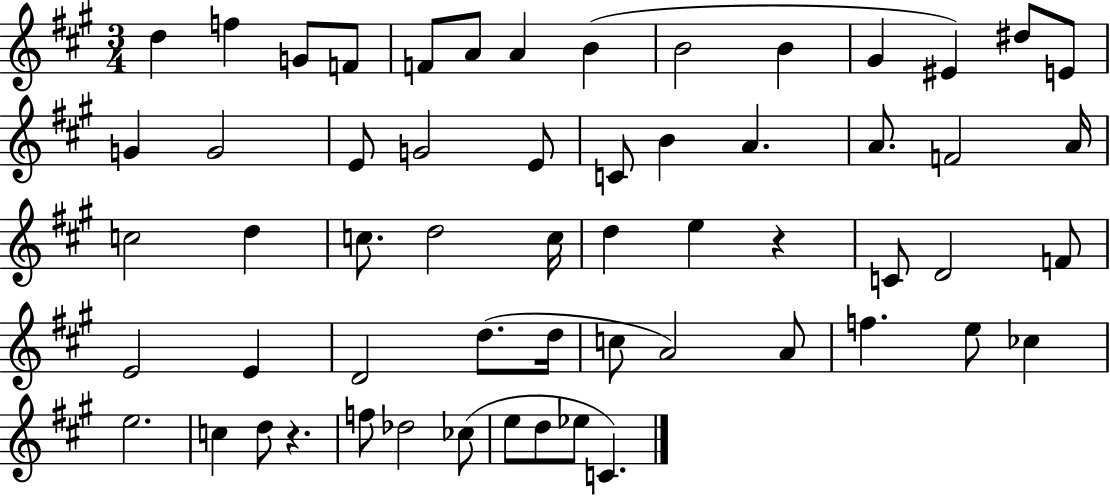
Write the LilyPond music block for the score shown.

{
  \clef treble
  \numericTimeSignature
  \time 3/4
  \key a \major
  d''4 f''4 g'8 f'8 | f'8 a'8 a'4 b'4( | b'2 b'4 | gis'4 eis'4) dis''8 e'8 | \break g'4 g'2 | e'8 g'2 e'8 | c'8 b'4 a'4. | a'8. f'2 a'16 | \break c''2 d''4 | c''8. d''2 c''16 | d''4 e''4 r4 | c'8 d'2 f'8 | \break e'2 e'4 | d'2 d''8.( d''16 | c''8 a'2) a'8 | f''4. e''8 ces''4 | \break e''2. | c''4 d''8 r4. | f''8 des''2 ces''8( | e''8 d''8 ees''8 c'4.) | \break \bar "|."
}